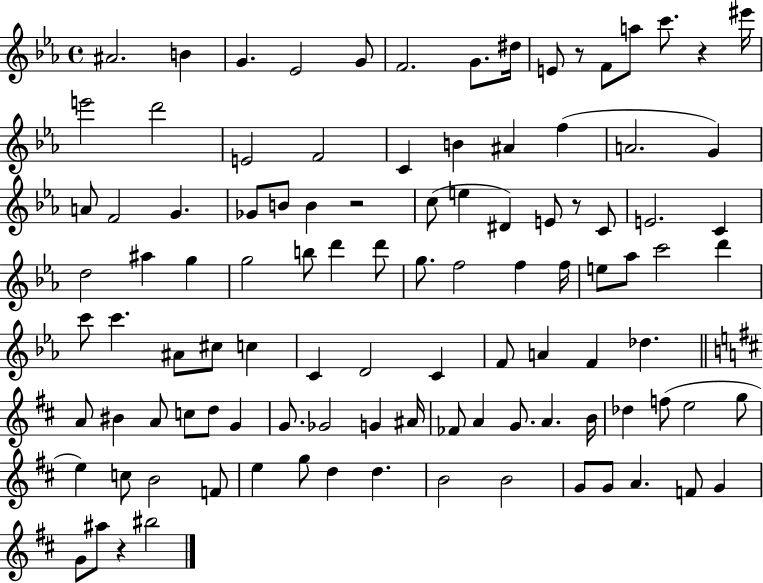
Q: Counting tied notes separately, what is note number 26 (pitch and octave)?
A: G4